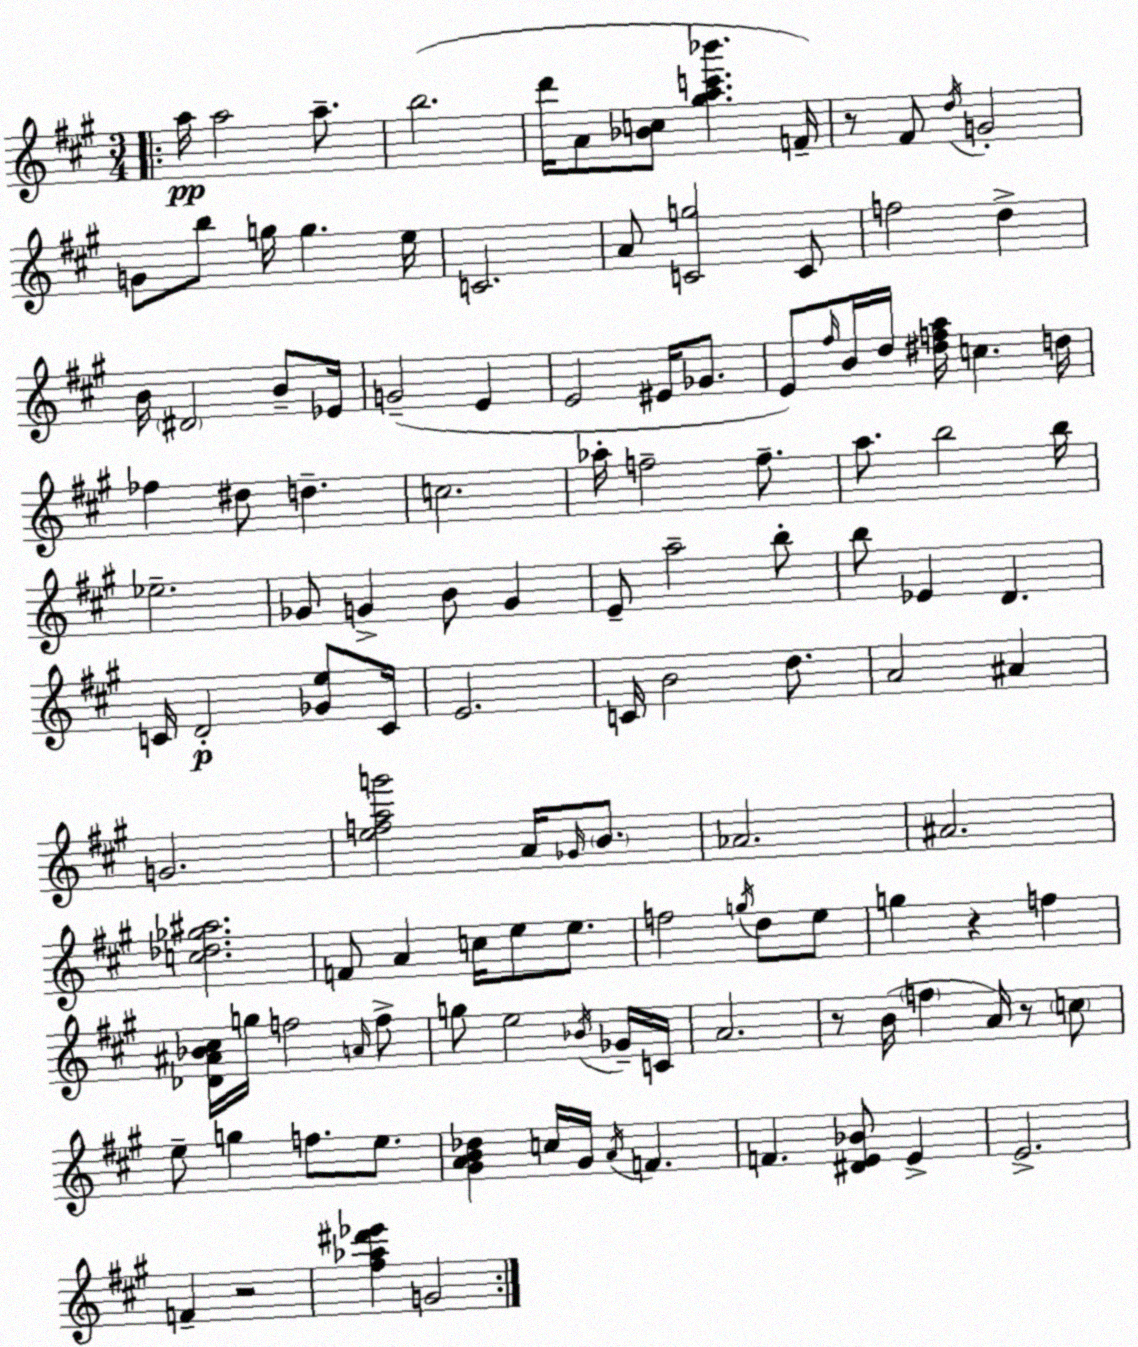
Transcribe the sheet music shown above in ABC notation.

X:1
T:
M:3/4
L:1/8
K:A
|: !pp!a/2 a4 !tenuto!a3/2 | (b6 | d'/2 A [_B=c] [ga=c'_b']3 !tenuto!=F/2) | z F {/d/2} .=G4 |
=G b =g/2 =g3 e/2 | =C6 | A [=C=g]4 =C | =f4 !accent!d2 |
B/2 ^D4 !tenuto!B _E/2 | (!tenuto!=G4 E2 | E4 ^E/2 _G3/2 | E) {f/2} B/2 d/2 [^d=fa]/2 =c3 =d/2 |
_f2 ^d !tenuto!=d3 | =c6 | ._a/2 !tenuto!=f4 !tenuto!=f3/2 | a3/2 b4 b/2 |
!tenuto!_e6 | _G !accent!=G2 B =G2 | !tenuto!E !tenuto!a4 .b | b _E2 D3 |
=C/2 !p!.D4 [_Ge] =C/2 | E6 | =C/2 B4 d3/2 | A4 ^A2 |
=G6 | [e=fa=g']4 A/2 {_G/2} B3/2 | _A6 | ^A6 |
[=c_d_g^a]6 | =F A2 =c/2 e e3/2 | =f4 {/=g/2} d e | =g2 z2 =f2 |
[_D^A_Bc]/2 =g/2 =f4 {=A/2} !accent!=f | =g e4 {/_B/2} !tenuto!_G/2 =C/2 | A6 | z (B/2 =f2 A/2) z =c |
!tenuto!e =g2 =f3/2 e3/2 | [GAB_d]2 =c/2 G/2 {/A/2} =F3 | =F3 [^DE_B] !accent!E2 | !accent!E6 |
!tenuto!=F2 z4 | [f_a^d'_e']2 =G4 :|